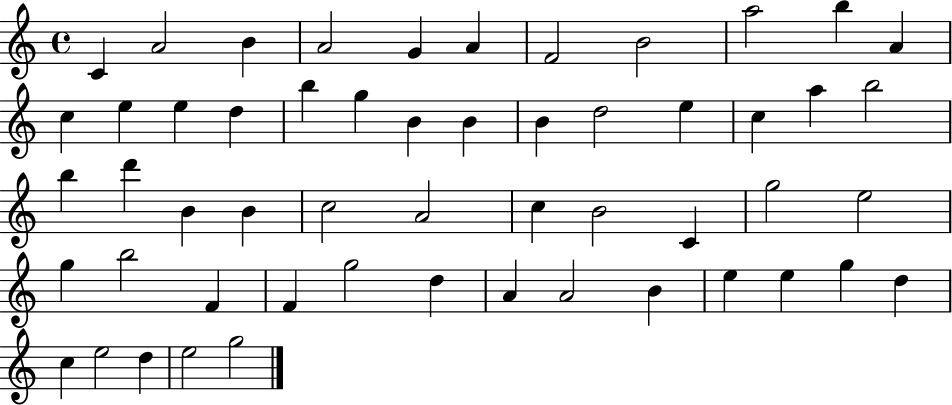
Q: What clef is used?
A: treble